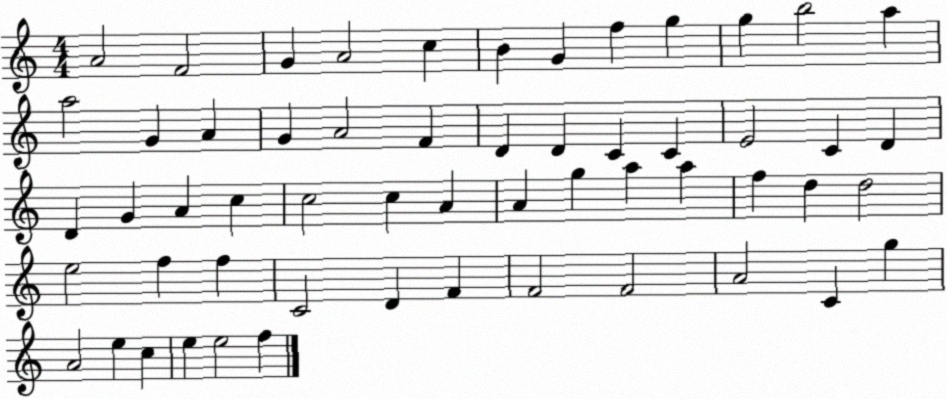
X:1
T:
M:4/4
L:1/8
K:C
A4 F4 | G2 A4 c2 | B2 G2 f2 g2 | g2 b4 a2 |
a4 G2 A2 | G2 A4 F2 | D2 D2 C2 C2 | E4 C2 D2 |
D2 G2 A2 c2 | c4 c2 A2 | A2 g2 a2 a2 | f2 d2 d4 |
e4 f2 f2 | C4 D2 F2 | F4 F4 | A4 C2 g2 |
A4 e2 c2 | e2 e4 f2 |]